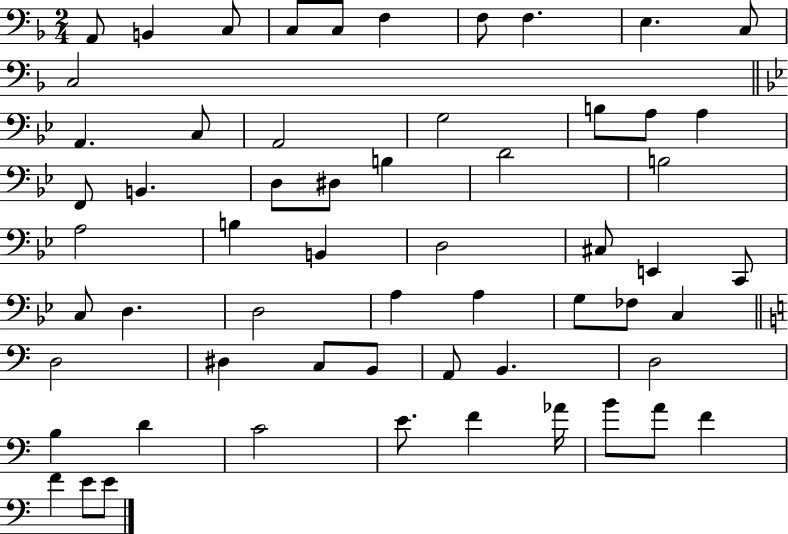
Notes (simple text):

A2/e B2/q C3/e C3/e C3/e F3/q F3/e F3/q. E3/q. C3/e C3/h A2/q. C3/e A2/h G3/h B3/e A3/e A3/q F2/e B2/q. D3/e D#3/e B3/q D4/h B3/h A3/h B3/q B2/q D3/h C#3/e E2/q C2/e C3/e D3/q. D3/h A3/q A3/q G3/e Fb3/e C3/q D3/h D#3/q C3/e B2/e A2/e B2/q. D3/h B3/q D4/q C4/h E4/e. F4/q Ab4/s B4/e A4/e F4/q F4/q E4/e E4/e